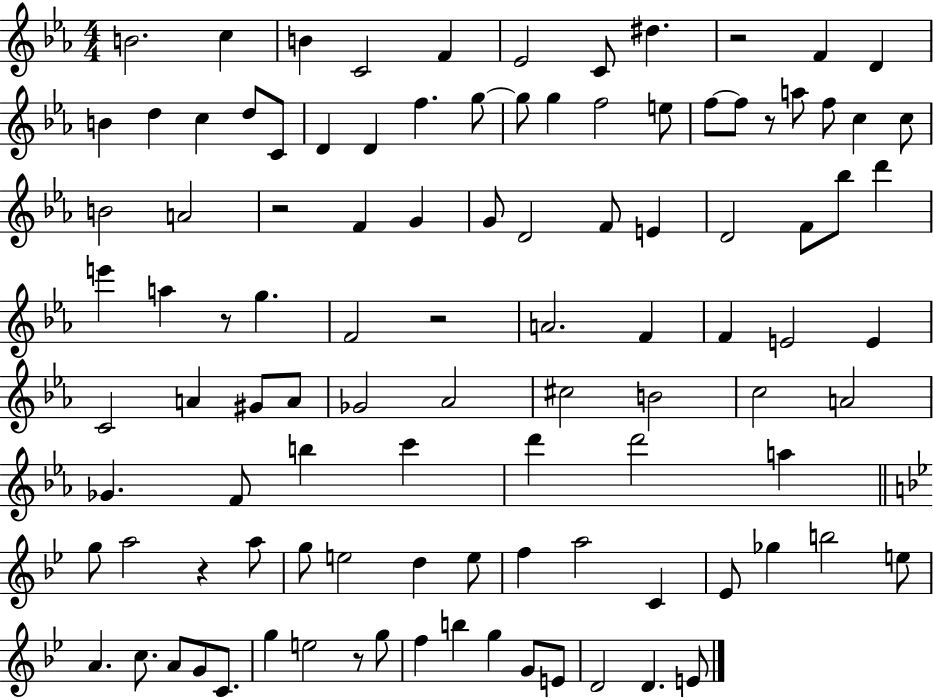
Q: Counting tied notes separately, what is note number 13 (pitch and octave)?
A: C5